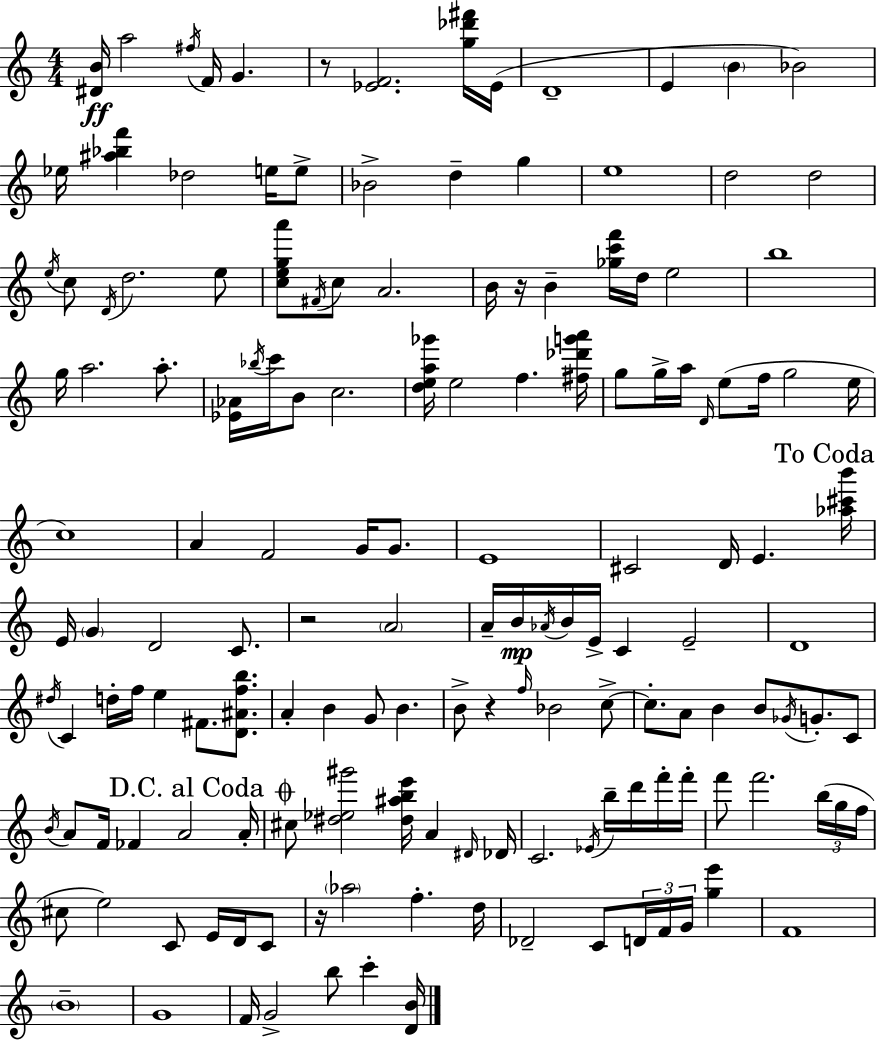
{
  \clef treble
  \numericTimeSignature
  \time 4/4
  \key a \minor
  <dis' b'>16\ff a''2 \acciaccatura { fis''16 } f'16 g'4. | r8 <ees' f'>2. <g'' des''' fis'''>16 ees'16( | d'1-- | e'4 \parenthesize b'4 bes'2) | \break ees''16 <ais'' bes'' f'''>4 des''2 e''16 e''8-> | bes'2-> d''4-- g''4 | e''1 | d''2 d''2 | \break \acciaccatura { e''16 } c''8 \acciaccatura { d'16 } d''2. e''8 | <c'' e'' g'' a'''>8 \acciaccatura { fis'16 } c''8 a'2. | b'16 r16 b'4-- <ges'' c''' f'''>16 d''16 e''2 | b''1 | \break g''16 a''2. a''8.-. | <ees' aes'>16 \acciaccatura { bes''16 } c'''16 b'8 c''2. | <d'' e'' a'' ges'''>16 e''2 f''4. <fis'' des''' g''' a'''>16 | g''8 g''16-> a''16 \grace { d'16 }( e''8 f''16 g''2 e''16 | \break c''1) | a'4 f'2 g'16 g'8. | e'1 | cis'2 d'16 e'4. <aes'' cis''' b'''>16 | \break \once \override Score.RehearsalMark.break-visibility = #begin-of-line-invisible \once \override Score.RehearsalMark.self-alignment-X = #RIGHT \mark "To Coda" e'16 \parenthesize g'4 d'2 c'8. | r2 \parenthesize a'2 | a'16-- b'16\mp \acciaccatura { aes'16 } b'16 e'16-> c'4 e'2-- | d'1 | \break \acciaccatura { dis''16 } c'4 d''16-. f''16 e''4 fis'8. <d' ais' f'' b''>8. | a'4-. b'4 g'8 b'4. | b'8-> r4 \grace { f''16 } bes'2 c''8->~ | c''8.-. a'8 b'4 b'8 \acciaccatura { ges'16 } g'8.-. c'8 | \break \acciaccatura { b'16 } a'8 f'16 fes'4 a'2 a'16-. | \once \override Score.RehearsalMark.break-visibility = #begin-of-line-invisible \once \override Score.RehearsalMark.self-alignment-X = #RIGHT \mark "D.C. al Coda" <>^\markup { \musicglyph "scripts.coda" } cis''8 <dis'' ees'' gis'''>2 <dis'' ais'' b'' e'''>16 a'4 \grace { dis'16 } des'16 | c'2. \acciaccatura { ees'16 } b''16-- d'''16 f'''16-. f'''16-. | f'''8 f'''2. \tuplet 3/2 { b''16( g''16 f''16 } | \break cis''8 e''2) c'8 e'16 d'16 c'8 | r16 \parenthesize aes''2 f''4.-. d''16 | des'2-- c'8 \tuplet 3/2 { d'16 f'16 g'16 } <g'' e'''>4 | f'1 | \break \parenthesize b'1-- | g'1 | f'16 g'2-> b''8 c'''4-. <d' b'>16 | \bar "|."
}